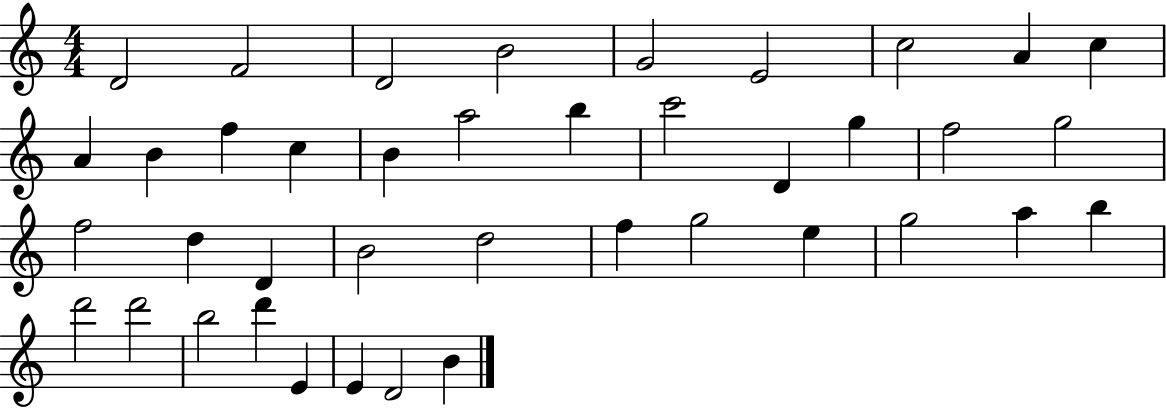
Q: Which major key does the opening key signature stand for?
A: C major